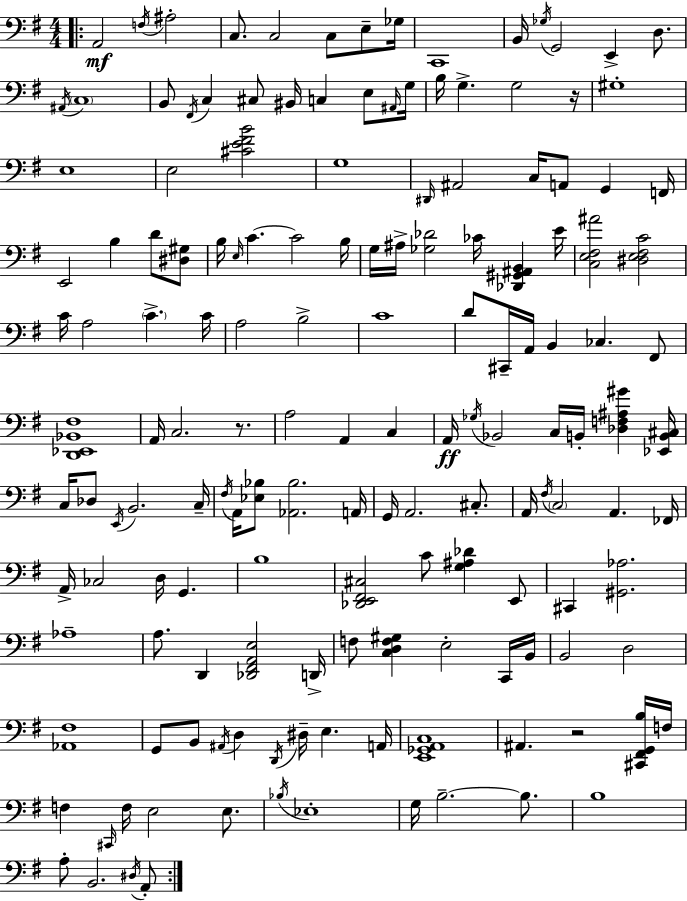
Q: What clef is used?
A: bass